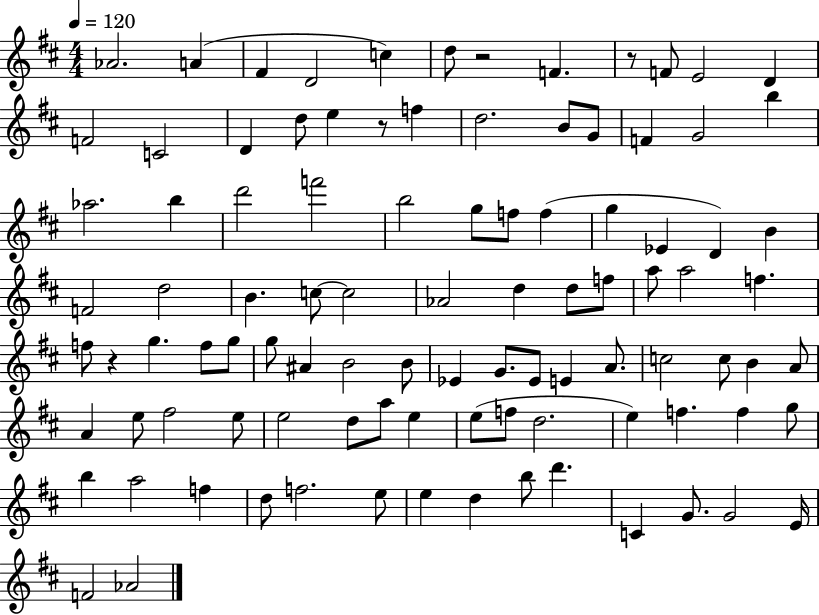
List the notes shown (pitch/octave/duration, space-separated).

Ab4/h. A4/q F#4/q D4/h C5/q D5/e R/h F4/q. R/e F4/e E4/h D4/q F4/h C4/h D4/q D5/e E5/q R/e F5/q D5/h. B4/e G4/e F4/q G4/h B5/q Ab5/h. B5/q D6/h F6/h B5/h G5/e F5/e F5/q G5/q Eb4/q D4/q B4/q F4/h D5/h B4/q. C5/e C5/h Ab4/h D5/q D5/e F5/e A5/e A5/h F5/q. F5/e R/q G5/q. F5/e G5/e G5/e A#4/q B4/h B4/e Eb4/q G4/e. Eb4/e E4/q A4/e. C5/h C5/e B4/q A4/e A4/q E5/e F#5/h E5/e E5/h D5/e A5/e E5/q E5/e F5/e D5/h. E5/q F5/q. F5/q G5/e B5/q A5/h F5/q D5/e F5/h. E5/e E5/q D5/q B5/e D6/q. C4/q G4/e. G4/h E4/s F4/h Ab4/h